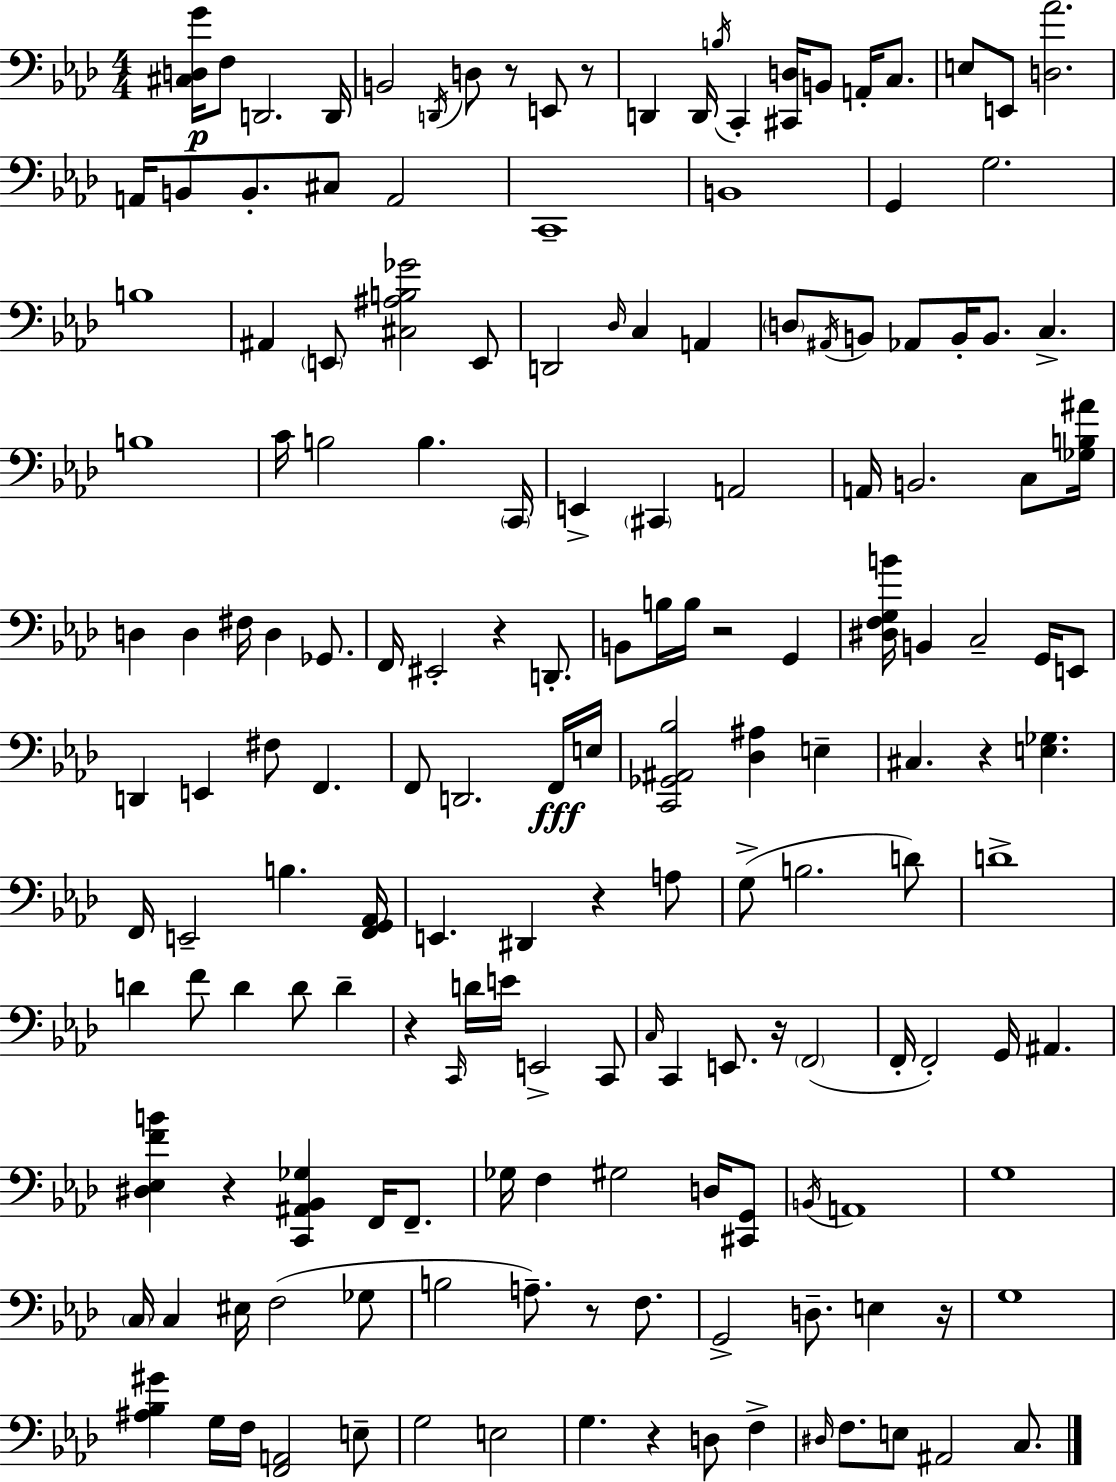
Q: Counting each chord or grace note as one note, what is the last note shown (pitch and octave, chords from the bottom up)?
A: C3